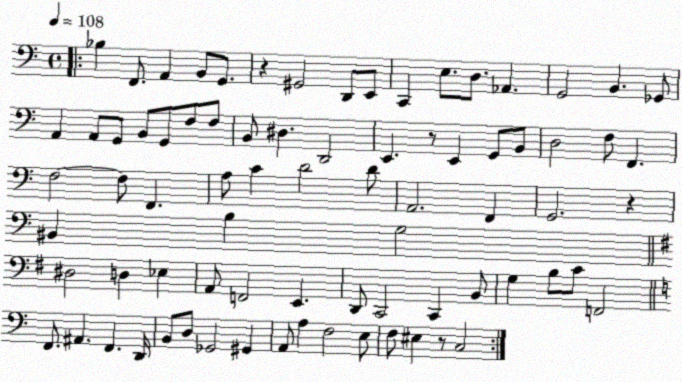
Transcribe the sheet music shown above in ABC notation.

X:1
T:
M:C
L:1/8
Q:1/4=108
K:C clef=bass
|: _B,2 F,,3/2 A,,2 =B,, G,,3/2 | z2 ^G,,4 D,, E,, | C,,2 E,3/2 D,3/2 _A,,3 | G,,4 B,,3 _G,, |
A,,2 A,, G,, B,, G,, F, F, | B,, ^D,3 =D,,4 | E,,3 z E,,2 G,, B,, | D,4 F, F,,3 |
F,4- F, F,,3 | A, C2 D4 D | A,,6 F,,2 | G,,6 z2 |
^B,,2 =B,2 G,4 ||
K:G clef=bass
^D,4 =D,2 _E,2 | A,, =F,,4 E,,3 | D,, C,,4 C,,2 B,, | G,2 B, C =F,,4 ||
K:C clef=bass
F,,3/2 ^A,,3 F,,3 D,,/2 | B,, D, _G,,4 ^G,,2 | A,, A,2 F,4 E, | F, ^E,2 z C,4 :|